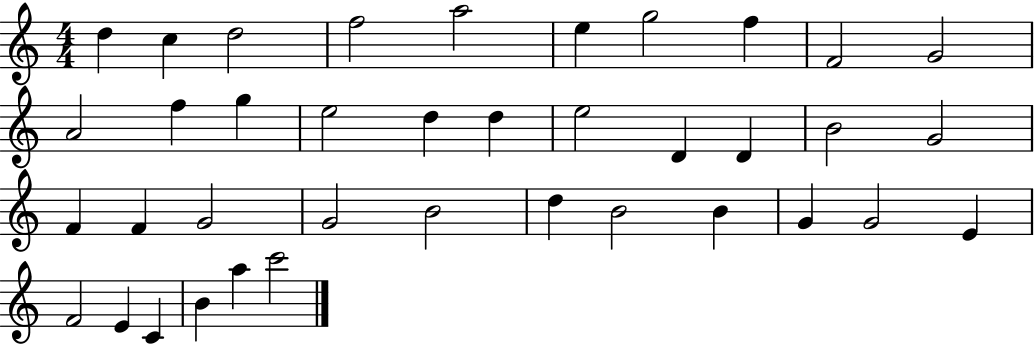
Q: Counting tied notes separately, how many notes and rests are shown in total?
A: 38